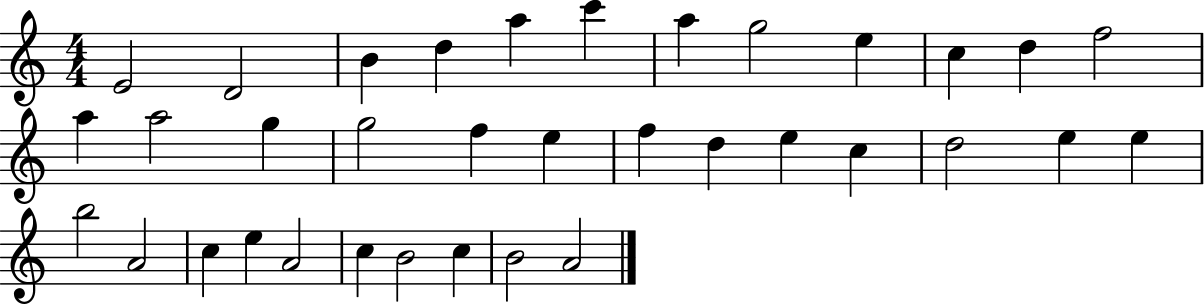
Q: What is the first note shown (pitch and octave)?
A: E4